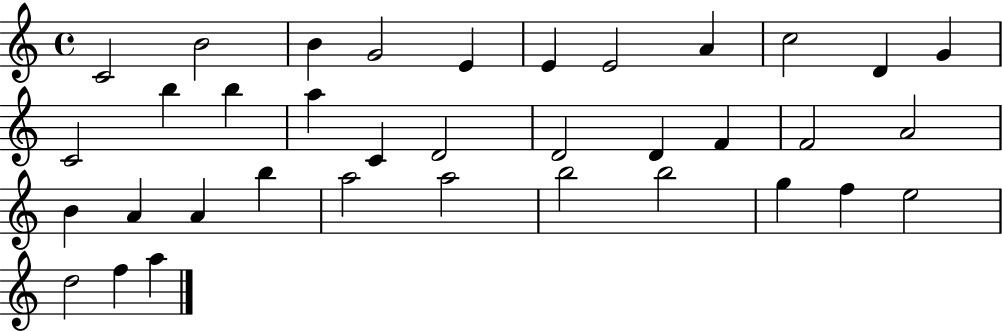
C4/h B4/h B4/q G4/h E4/q E4/q E4/h A4/q C5/h D4/q G4/q C4/h B5/q B5/q A5/q C4/q D4/h D4/h D4/q F4/q F4/h A4/h B4/q A4/q A4/q B5/q A5/h A5/h B5/h B5/h G5/q F5/q E5/h D5/h F5/q A5/q